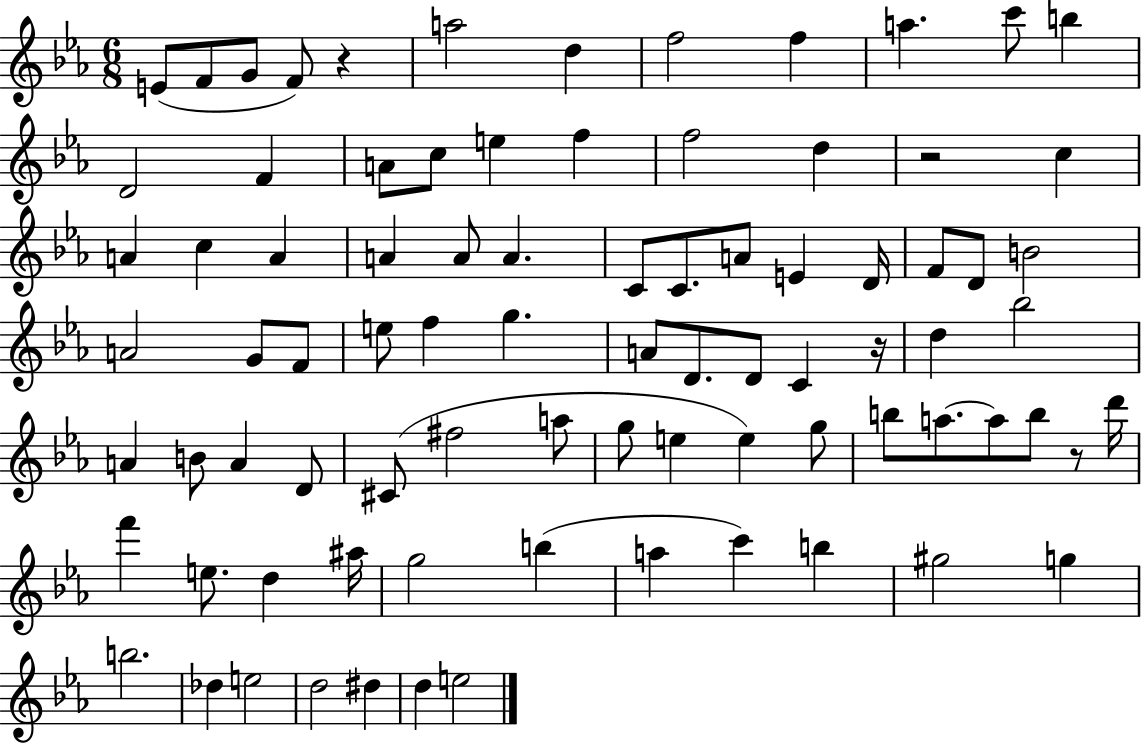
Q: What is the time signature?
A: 6/8